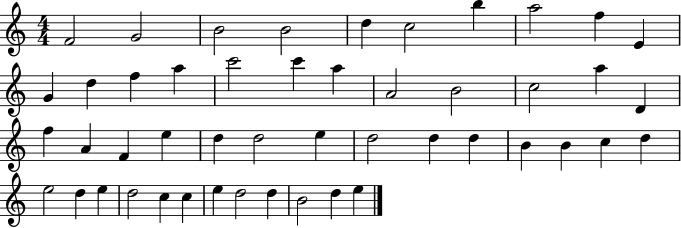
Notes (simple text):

F4/h G4/h B4/h B4/h D5/q C5/h B5/q A5/h F5/q E4/q G4/q D5/q F5/q A5/q C6/h C6/q A5/q A4/h B4/h C5/h A5/q D4/q F5/q A4/q F4/q E5/q D5/q D5/h E5/q D5/h D5/q D5/q B4/q B4/q C5/q D5/q E5/h D5/q E5/q D5/h C5/q C5/q E5/q D5/h D5/q B4/h D5/q E5/q